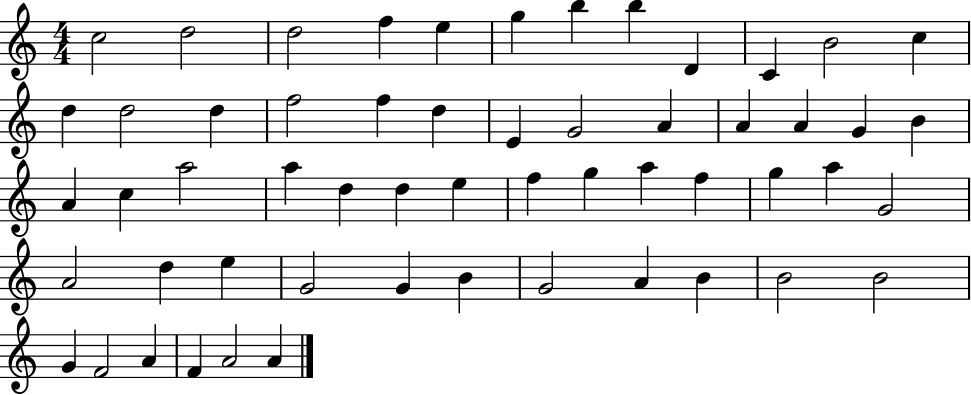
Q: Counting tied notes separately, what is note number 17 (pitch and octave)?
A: F5